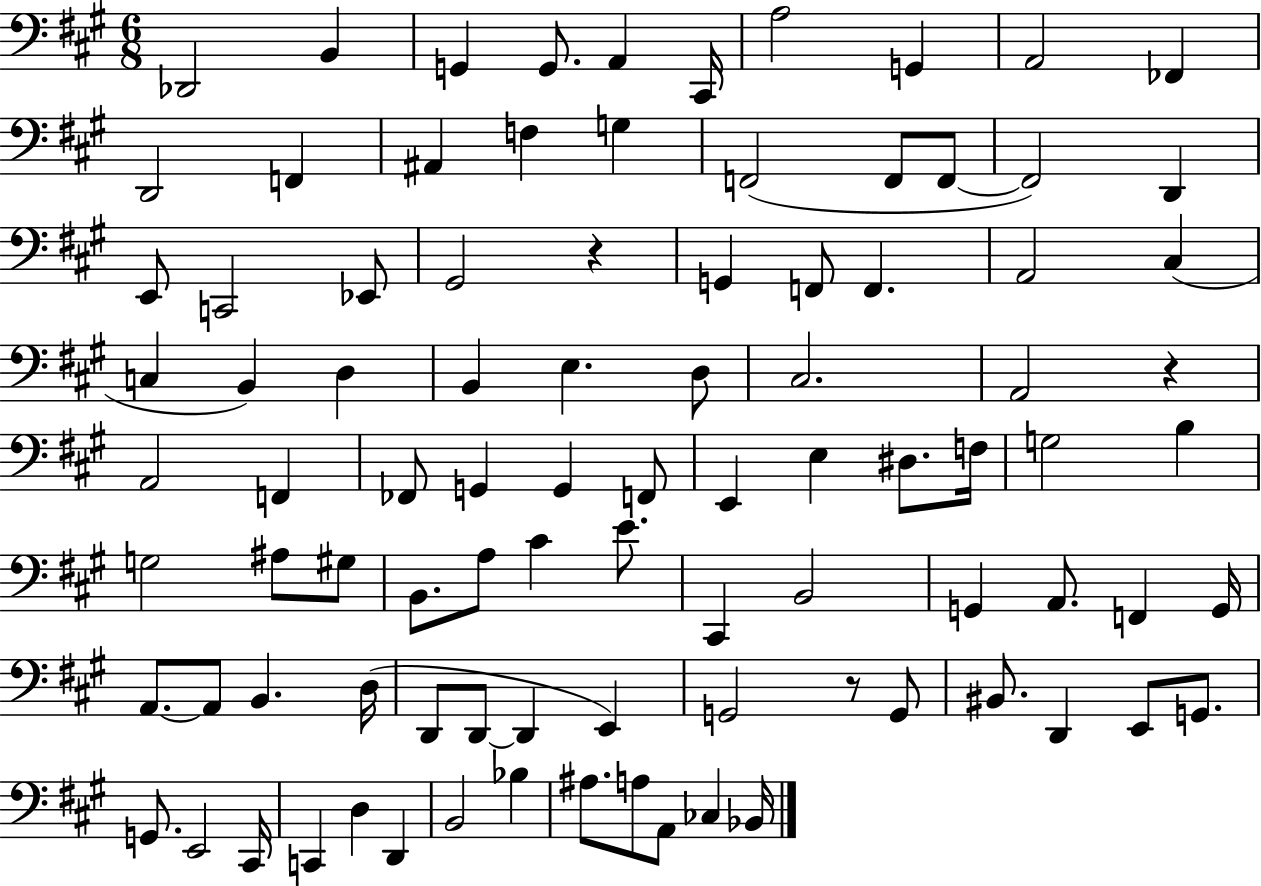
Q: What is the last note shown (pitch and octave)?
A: Bb2